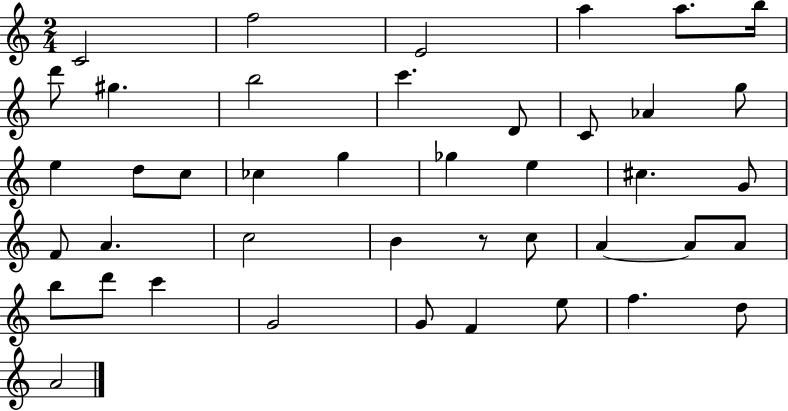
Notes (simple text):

C4/h F5/h E4/h A5/q A5/e. B5/s D6/e G#5/q. B5/h C6/q. D4/e C4/e Ab4/q G5/e E5/q D5/e C5/e Cb5/q G5/q Gb5/q E5/q C#5/q. G4/e F4/e A4/q. C5/h B4/q R/e C5/e A4/q A4/e A4/e B5/e D6/e C6/q G4/h G4/e F4/q E5/e F5/q. D5/e A4/h